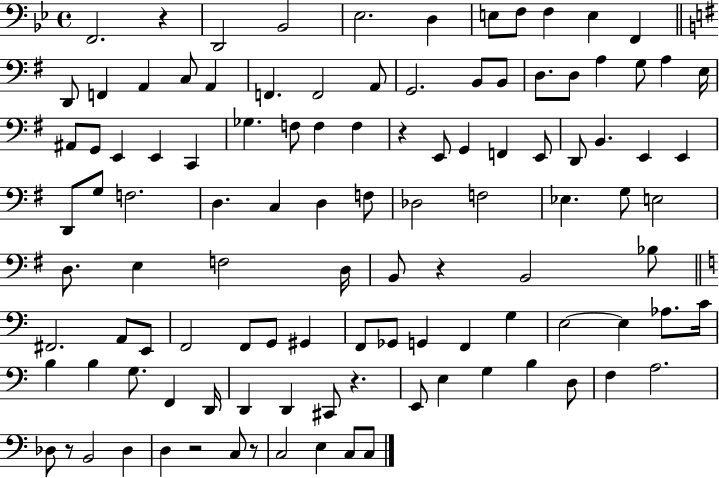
F2/h. R/q D2/h Bb2/h Eb3/h. D3/q E3/e F3/e F3/q E3/q F2/q D2/e F2/q A2/q C3/e A2/q F2/q. F2/h A2/e G2/h. B2/e B2/e D3/e. D3/e A3/q G3/e A3/q E3/s A#2/e G2/e E2/q E2/q C2/q Gb3/q. F3/e F3/q F3/q R/q E2/e G2/q F2/q E2/e D2/e B2/q. E2/q E2/q D2/e G3/e F3/h. D3/q. C3/q D3/q F3/e Db3/h F3/h Eb3/q. G3/e E3/h D3/e. E3/q F3/h D3/s B2/e R/q B2/h Bb3/e F#2/h. A2/e E2/e F2/h F2/e G2/e G#2/q F2/e Gb2/e G2/q F2/q G3/q E3/h E3/q Ab3/e. C4/s B3/q B3/q G3/e. F2/q D2/s D2/q D2/q C#2/e R/q. E2/e E3/q G3/q B3/q D3/e F3/q A3/h. Db3/e R/e B2/h Db3/q D3/q R/h C3/e R/e C3/h E3/q C3/e C3/e